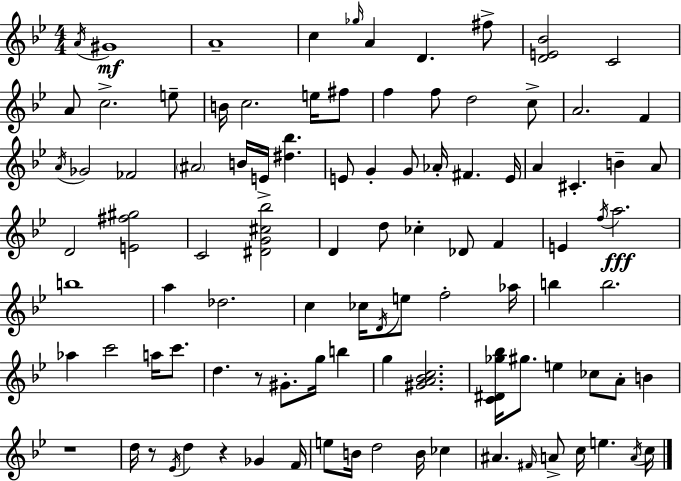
{A4/s} G#4/w A4/w C5/q {Gb5/s} A4/q D4/q. F#5/e [D4,E4,Bb4]/h C4/h A4/e C5/h. E5/e B4/s C5/h. E5/s F#5/e F5/q F5/e D5/h C5/e A4/h. F4/q {A4/s} Gb4/h Fb4/h A#4/h B4/s E4/s [D#5,Bb5]/q. E4/e G4/q G4/e Ab4/s F#4/q. E4/s A4/q C#4/q. B4/q A4/e D4/h [E4,F#5,G#5]/h C4/h [D#4,G4,C#5,Bb5]/h D4/q D5/e Cb5/q Db4/e F4/q E4/q {F5/s} A5/h. B5/w A5/q Db5/h. C5/q Cb5/s {D4/s} E5/e F5/h Ab5/s B5/q B5/h. Ab5/q C6/h A5/s C6/e. D5/q. R/e G#4/e. G5/s B5/q G5/q [G#4,A4,Bb4,C5]/h. [C4,D#4,Gb5,Bb5]/s G#5/e. E5/q Cb5/e A4/e B4/q R/w D5/s R/e {Eb4/s} D5/q R/q Gb4/q F4/s E5/e B4/s D5/h B4/s Cb5/q A#4/q. {F#4/s} A4/e C5/s E5/q. {A4/s} C5/s